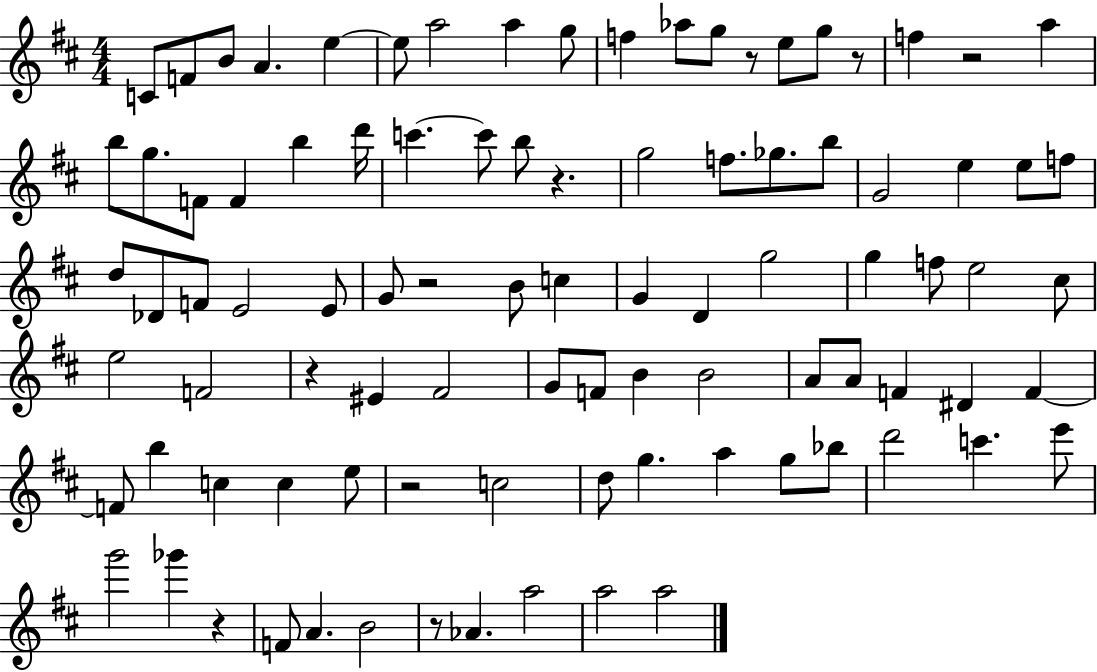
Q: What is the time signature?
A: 4/4